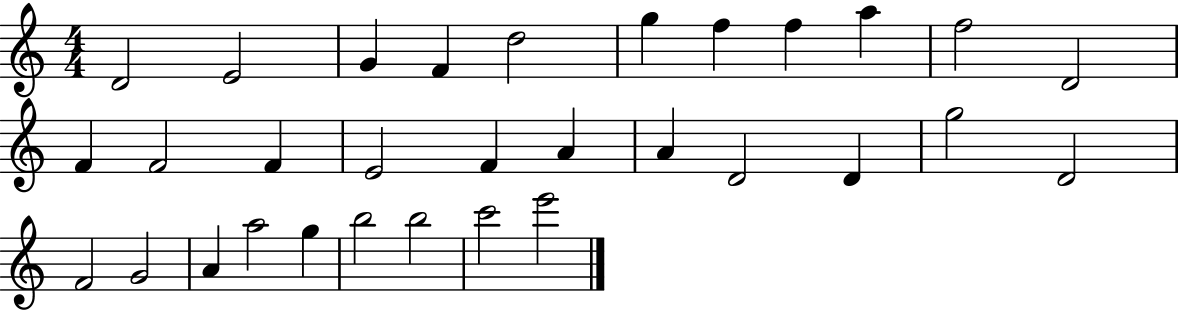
D4/h E4/h G4/q F4/q D5/h G5/q F5/q F5/q A5/q F5/h D4/h F4/q F4/h F4/q E4/h F4/q A4/q A4/q D4/h D4/q G5/h D4/h F4/h G4/h A4/q A5/h G5/q B5/h B5/h C6/h E6/h